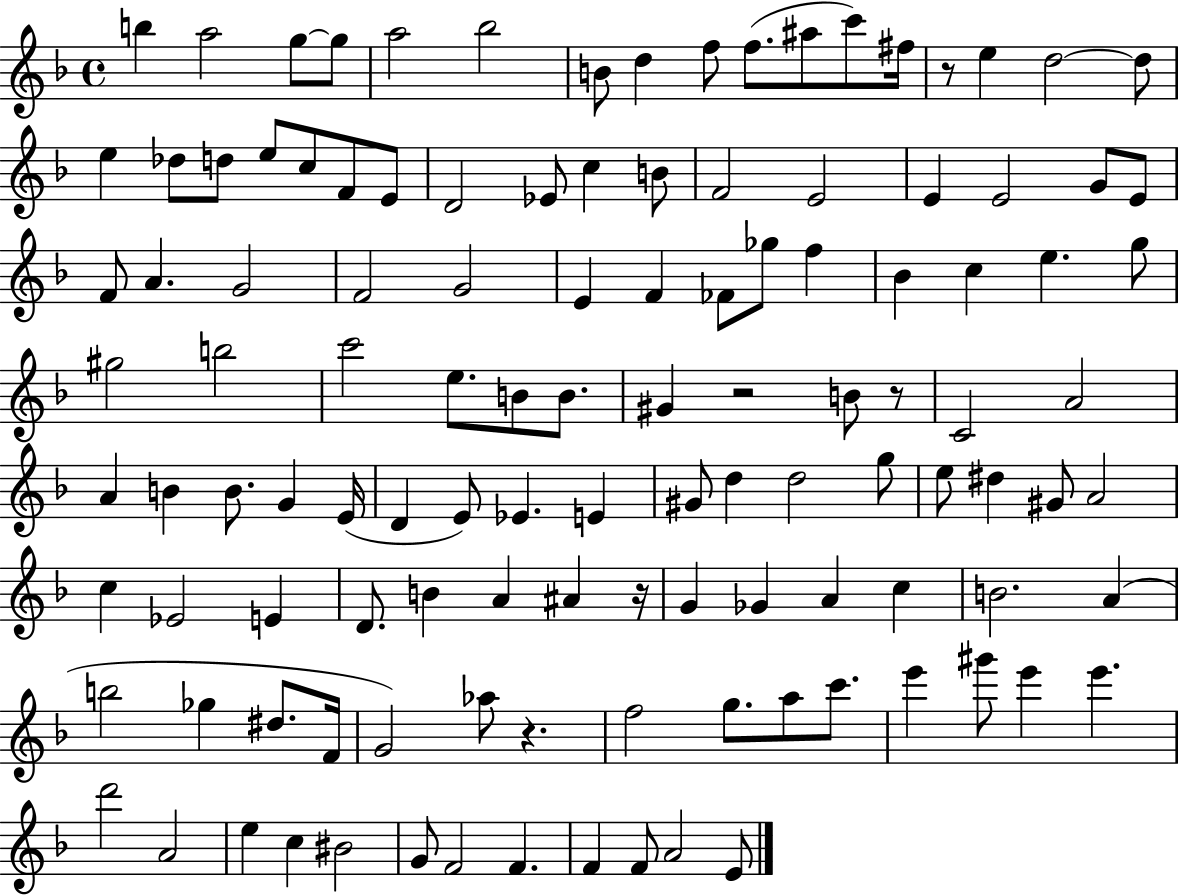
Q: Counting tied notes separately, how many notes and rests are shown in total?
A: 118